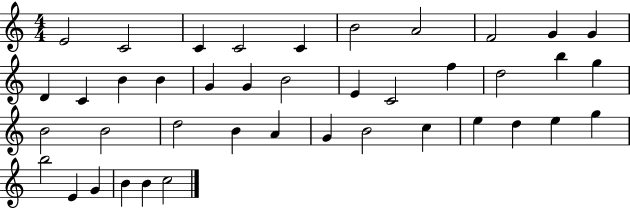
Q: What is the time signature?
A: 4/4